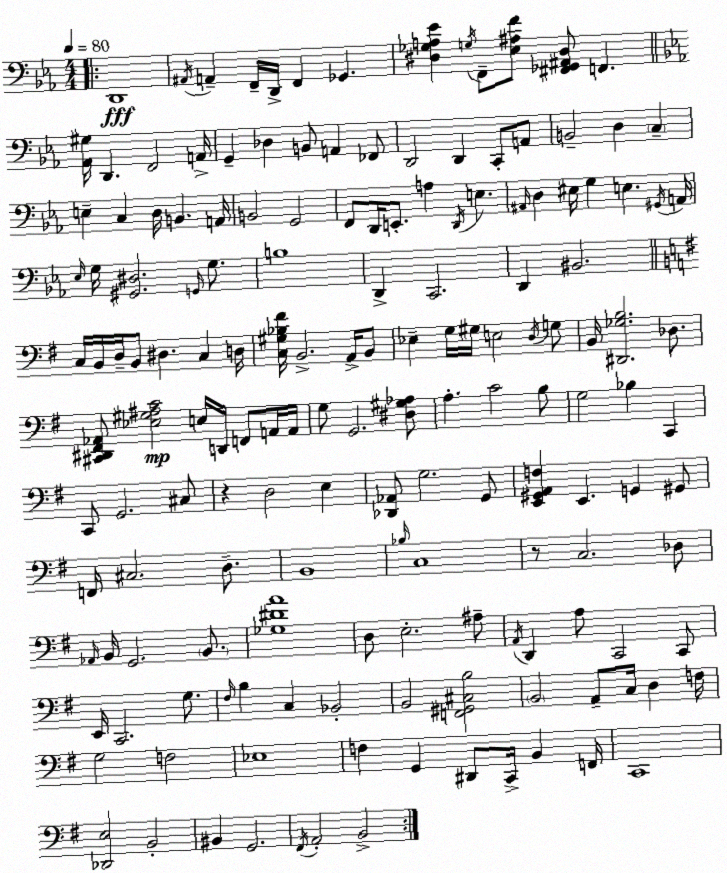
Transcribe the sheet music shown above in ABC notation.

X:1
T:
M:4/4
L:1/8
Q:1/4=80
K:Cm clef=bass
|: !fff!D,,8 | {/^A,,/2} !tenuto!=A,,2 !tenuto!F,,/2 !accent!D,,/2 F,,2 _G,,3 | [^D,_G,=A,E]2 {/=G,/2} !tenuto!F,, [E,^A,F] [^F,,_G,,^A,,^D,] =F,,3 ||
K:Eb clef=bass
[A,,^G,]/2 D,,3 F,,4 !accent!=A,,/2 | !tenuto!G,,2 _D,2 =B,, =A,,2 _F,, | D,,4 D,,2 .C,, =A,, | !tenuto!=B,,4 D,2 !tenuto!C,2 |
!tenuto!=E,2 C,2 D,/2 =B,,3 =A,,/2 | =B,,4 G,,4 | F,, D,,/2 .=E,,3/2 =A,2 {/D,,/2} =E,3 | {^A,,/2} D,2 ^E,/2 G,2 =E,3 {/^G,,/2} =A,,/2 |
{E,/2} G,/2 [^G,,^D,]6 {=G,,/2} =G,3/2 | =B,8 | !accent!D,,2 C,,6 | D,,2 ^B,,6 ||
K:G clef=bass
C,/2 B,,/2 !tenuto!D,/2 B,, ^D,3 C,2 =D,/2 | [C,^G,_B,F]/2 !accent!=B,,6 !accent!A,,/2 =B,, | !tenuto!_E,2 G,/2 ^G,/2 =E,4 {/D,/2} =G, | B,,/2 [^D,,_G,B,]6 _D,3/2 |
[^C,,^D,,F,,_A,,] !mp![_E,^G,^A,=C]4 =E,/2 =D,,/2 =F,, =A,,/2 =A,,/2 | G, G,,6 [^D,^G,_A,] | .A,3 C4 B, | G,4 _B,2 C,,2 |
C,, G,,6 ^C, | z2 D,4 E,2 | [_D,,_A,,] G,6 G,, | [E,,^G,,A,,=F,]2 E,,3 =G,,2 ^G,, |
=F,,/2 ^C,6 !tenuto!D,3/2 | B,,8 | {_B,/2} C,8 | z C,6 _D, |
{_A,,/2} B,,/2 G,,6 B,,3/2 | [_G,^DA]8 | D, .E,6 !tenuto!^A, | {/A,,/2} D,,2 A, C,,4 C,, |
E,,/2 C,,6 G,3/2 | {F,/2} B,2 C,2 ._B,,4 | B,,4 [=F,,^G,,^C,B,]4 | B,,4 !tenuto!A,, C,/2 D,2 =F,/2 |
G,4 =F,4 | _E,8 | =F,2 G,,2 ^D,, !accent!C,,/2 B,,2 =F,,/2 | C,,8 |
[_D,,E,]4 .B,,4 | ^B,,2 G,,6 | {/F,,/2} .A,,4 !accent!B,,4 :|